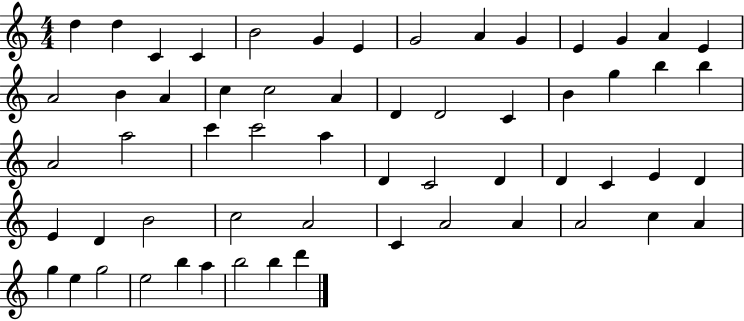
X:1
T:
M:4/4
L:1/8
K:C
d2 d2 C2 C2 | B4 G2 E2 | G4 A2 G2 | E2 G2 A2 E2 |
A4 B2 A2 | c2 c4 A2 | D2 D4 C2 | B2 g2 b2 b2 |
A4 a4 | c'2 c'4 a2 | D2 C4 D2 | D2 C2 E2 D2 |
E2 D2 B4 | c4 A4 | C2 A4 A2 | A4 c2 A2 |
g2 e2 g4 | e4 b2 a2 | b4 b2 d'2 |]